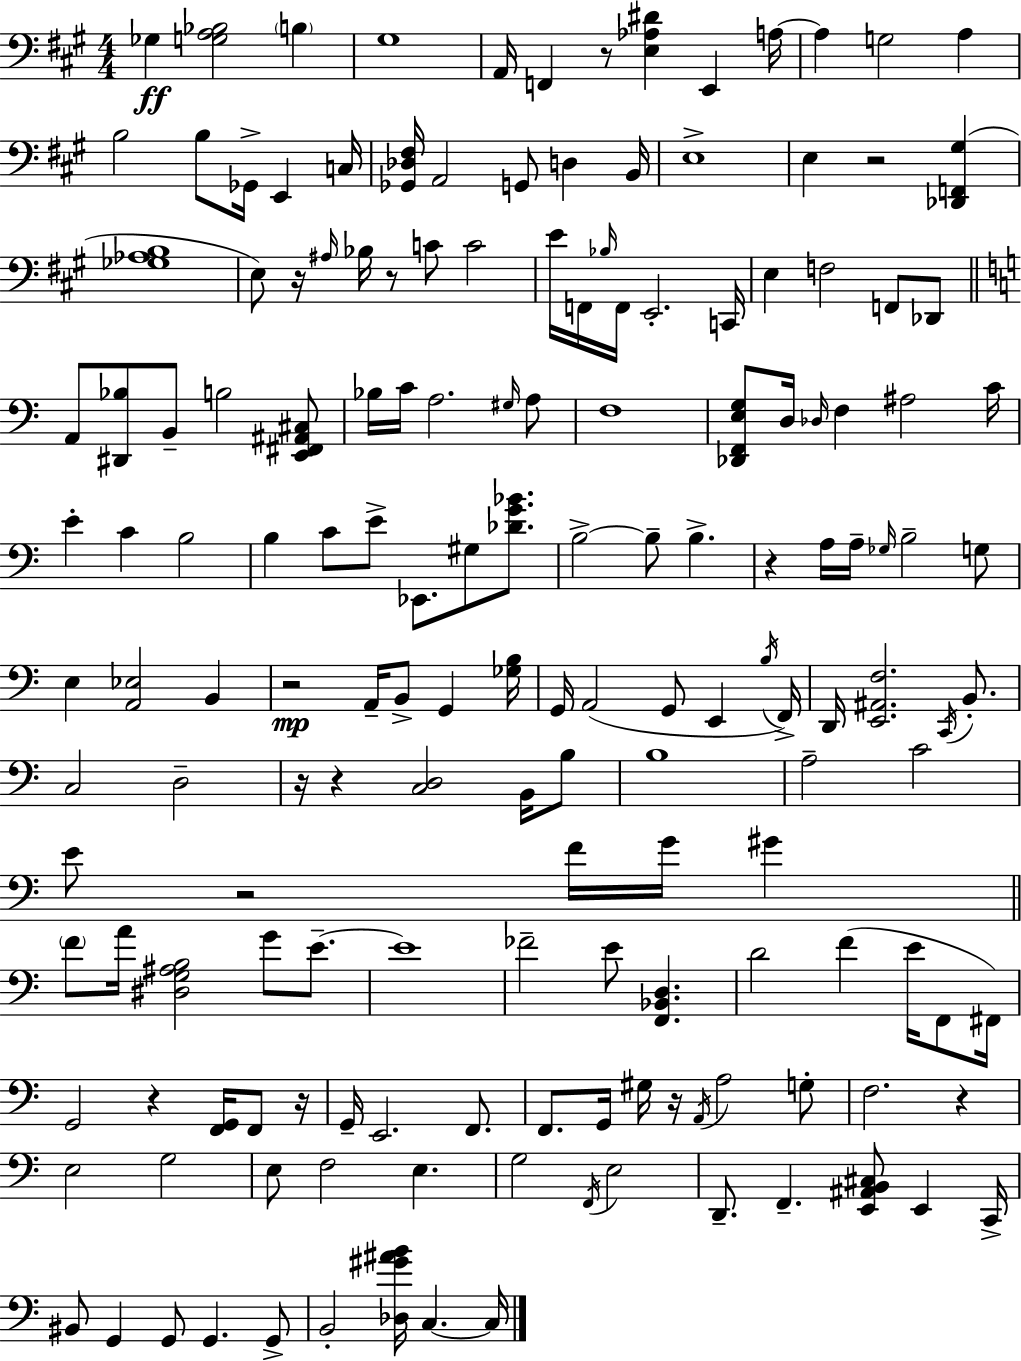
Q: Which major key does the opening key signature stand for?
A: A major